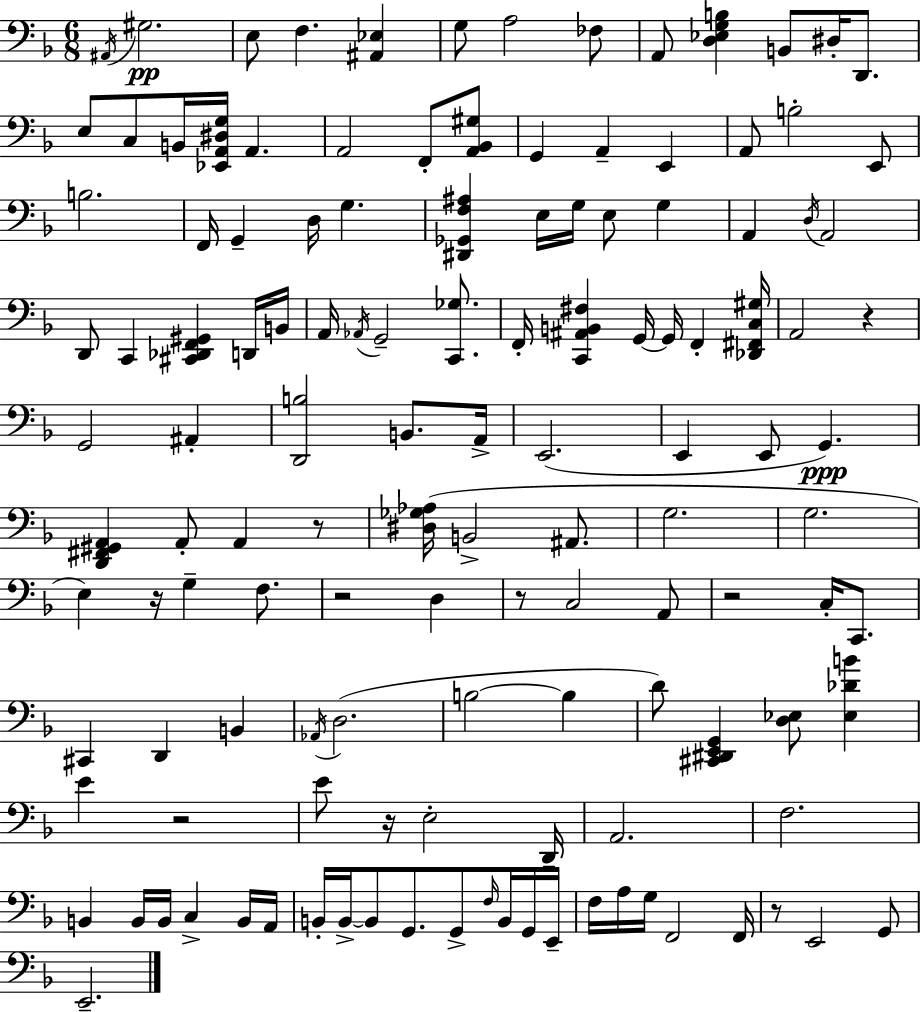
{
  \clef bass
  \numericTimeSignature
  \time 6/8
  \key f \major
  \acciaccatura { ais,16 }\pp gis2. | e8 f4. <ais, ees>4 | g8 a2 fes8 | a,8 <d ees g b>4 b,8 dis16-. d,8. | \break e8 c8 b,16 <ees, a, dis g>16 a,4. | a,2 f,8-. <a, bes, gis>8 | g,4 a,4-- e,4 | a,8 b2-. e,8 | \break b2. | f,16 g,4-- d16 g4. | <dis, ges, f ais>4 e16 g16 e8 g4 | a,4 \acciaccatura { d16 } a,2 | \break d,8 c,4 <cis, des, f, gis,>4 d,16 b,16 | a,16 \acciaccatura { aes,16 } g,2-- <c, ges>8. | f,16-. <c, ais, b, fis>4 g,16~ g,16 f,4-. <des, fis, c gis>16 | a,2 r4 | \break g,2 ais,4-. | <d, b>2 b,8. a,16-> | e,2.( | e,4 e,8 g,4.\ppp) | \break <d, fis, gis, a,>4 a,8-. a,4 r8 | <dis ges aes>16( b,2-> ais,8. | g2. | g2. | \break e4) r16 g4-- f8. | r2 d4 | r8 c2 a,8 | r2 c16-. c,8. | \break cis,4 d,4 b,4 | \acciaccatura { aes,16 } d2.( | b2~ b4 | d'8) <cis, dis, e, g,>4 <d ees>8 <ees des' b'>4 | \break e'4 r2 | e'8 r16 e2-. d,16-- | a,2. | f2. | \break b,4 b,16 b,16 c4-> b,16 a,16 | b,16-. b,16->~ b,8 g,8. g,8-> \grace { f16 } b,16 g,16 e,16-- | f16 a16 g16 f,2 f,16 | r8 e,2 g,8 | \break e,2.-- | \bar "|."
}